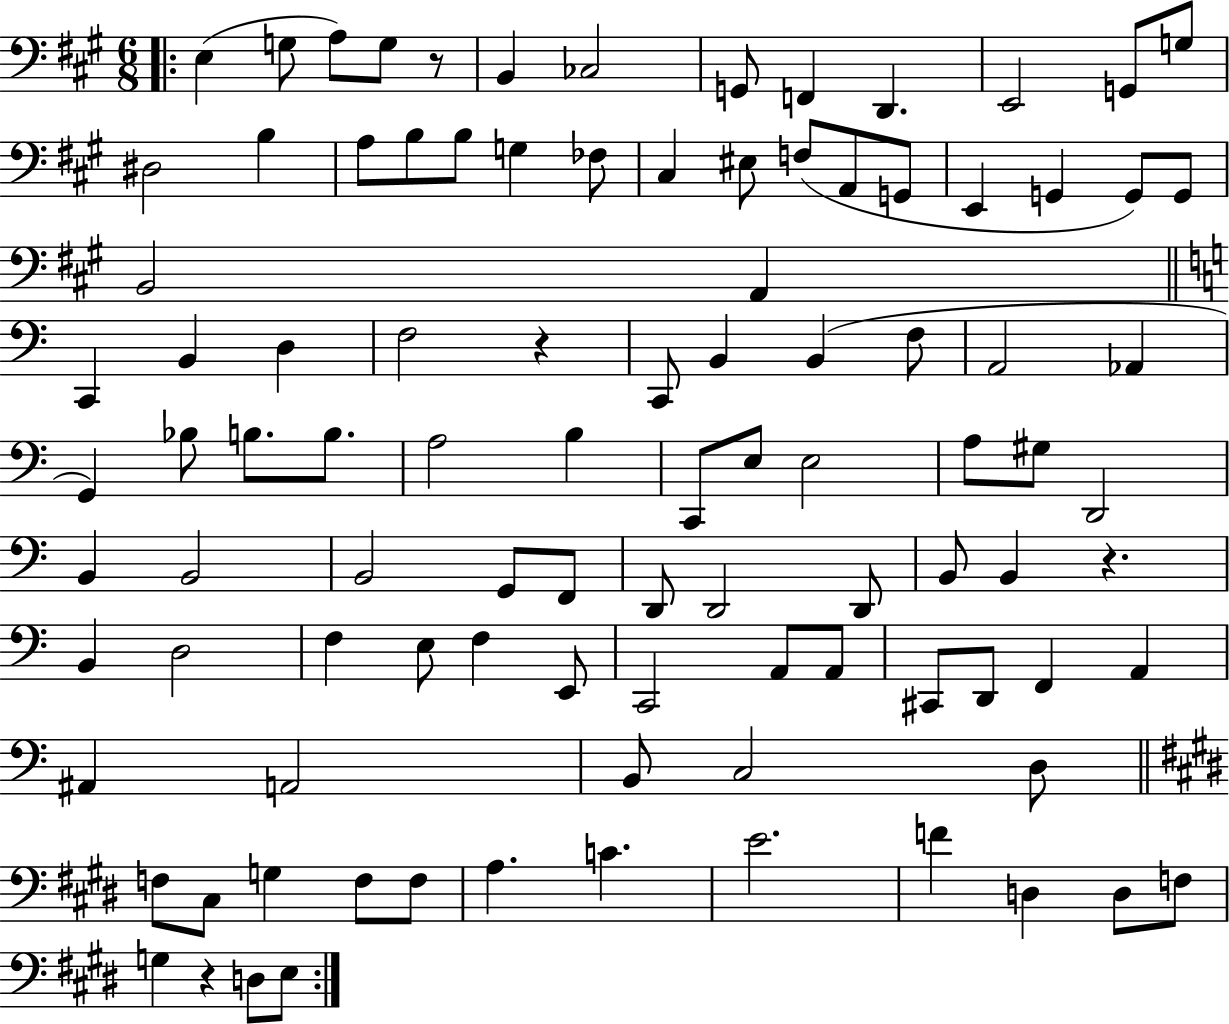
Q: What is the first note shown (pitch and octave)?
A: E3